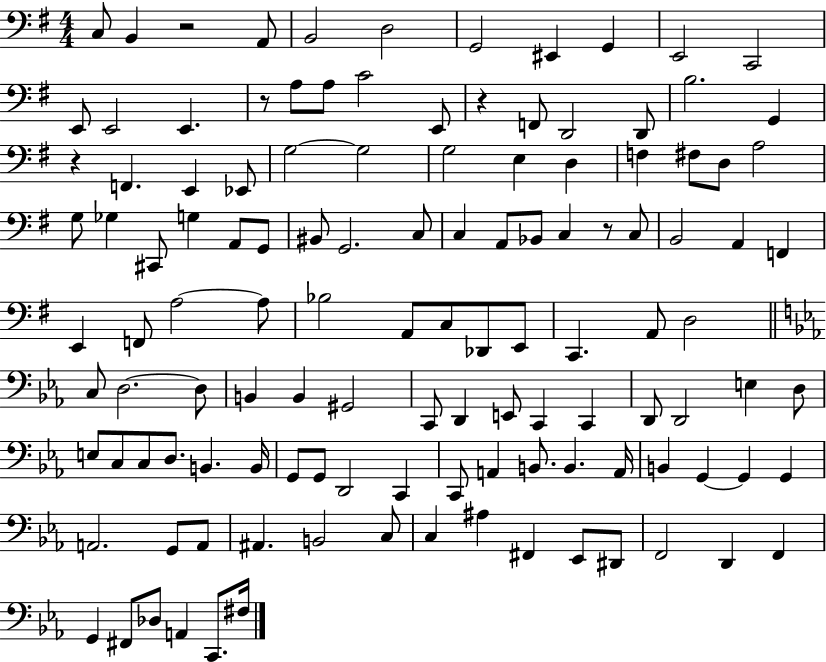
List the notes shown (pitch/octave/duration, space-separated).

C3/e B2/q R/h A2/e B2/h D3/h G2/h E#2/q G2/q E2/h C2/h E2/e E2/h E2/q. R/e A3/e A3/e C4/h E2/e R/q F2/e D2/h D2/e B3/h. G2/q R/q F2/q. E2/q Eb2/e G3/h G3/h G3/h E3/q D3/q F3/q F#3/e D3/e A3/h G3/e Gb3/q C#2/e G3/q A2/e G2/e B#2/e G2/h. C3/e C3/q A2/e Bb2/e C3/q R/e C3/e B2/h A2/q F2/q E2/q F2/e A3/h A3/e Bb3/h A2/e C3/e Db2/e E2/e C2/q. A2/e D3/h C3/e D3/h. D3/e B2/q B2/q G#2/h C2/e D2/q E2/e C2/q C2/q D2/e D2/h E3/q D3/e E3/e C3/e C3/e D3/e. B2/q. B2/s G2/e G2/e D2/h C2/q C2/e A2/q B2/e. B2/q. A2/s B2/q G2/q G2/q G2/q A2/h. G2/e A2/e A#2/q. B2/h C3/e C3/q A#3/q F#2/q Eb2/e D#2/e F2/h D2/q F2/q G2/q F#2/e Db3/e A2/q C2/e. F#3/s